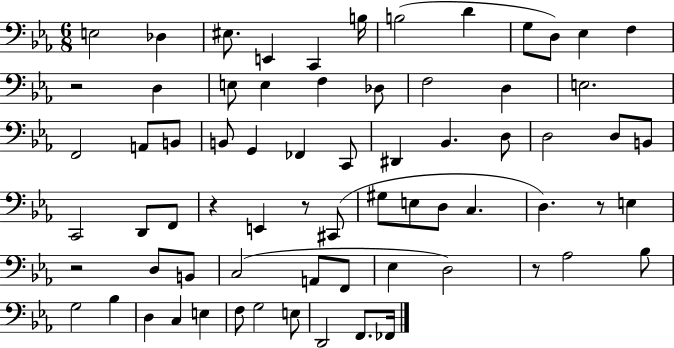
E3/h Db3/q E#3/e. E2/q C2/q B3/s B3/h D4/q G3/e D3/e Eb3/q F3/q R/h D3/q E3/e E3/q F3/q Db3/e F3/h D3/q E3/h. F2/h A2/e B2/e B2/e G2/q Fb2/q C2/e D#2/q Bb2/q. D3/e D3/h D3/e B2/e C2/h D2/e F2/e R/q E2/q R/e C#2/e G#3/e E3/e D3/e C3/q. D3/q. R/e E3/q R/h D3/e B2/e C3/h A2/e F2/e Eb3/q D3/h R/e Ab3/h Bb3/e G3/h Bb3/q D3/q C3/q E3/q F3/e G3/h E3/e D2/h F2/e. Fb2/s